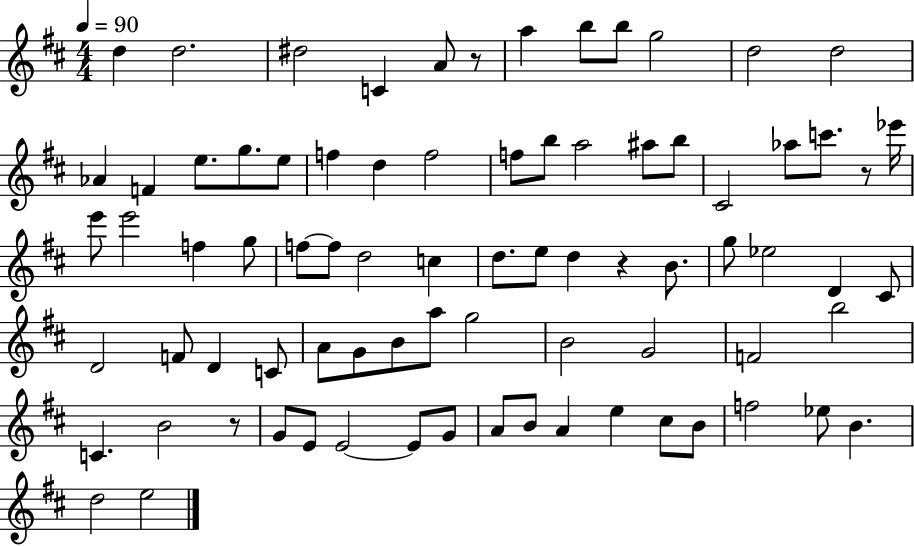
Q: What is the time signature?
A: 4/4